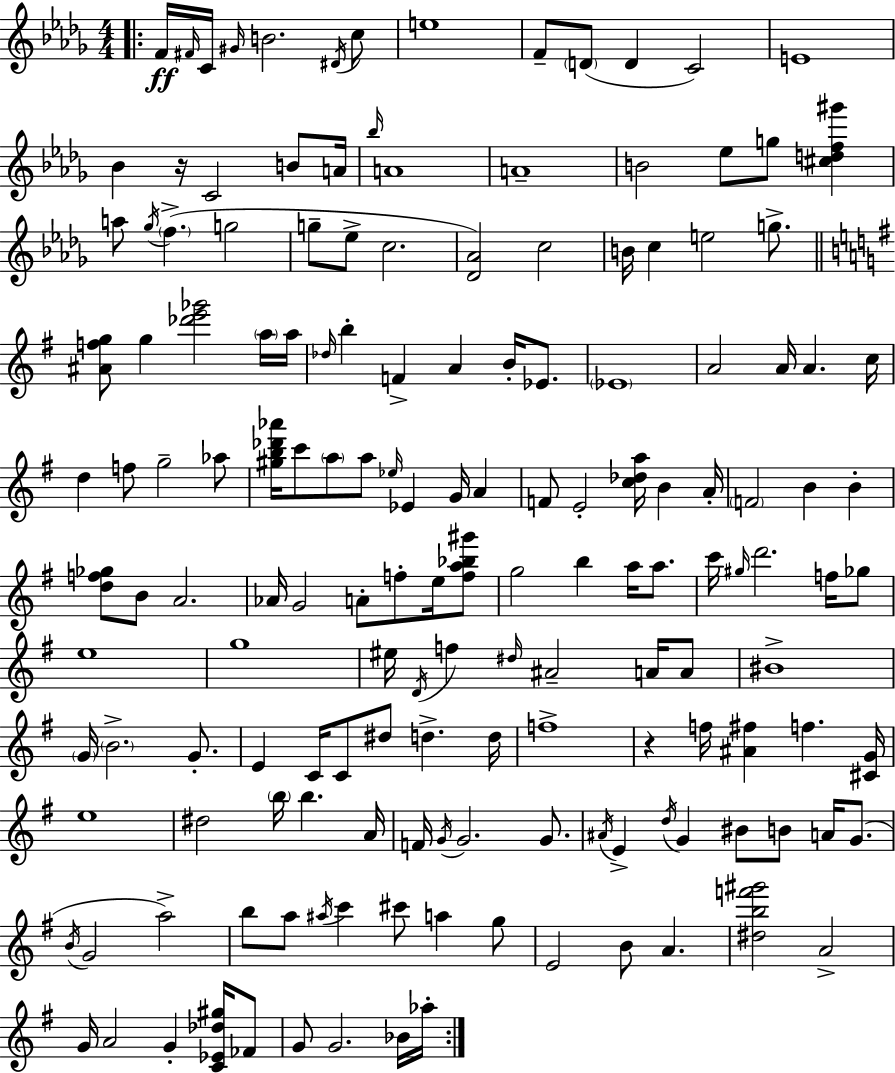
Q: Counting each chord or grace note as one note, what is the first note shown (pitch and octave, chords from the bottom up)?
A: F4